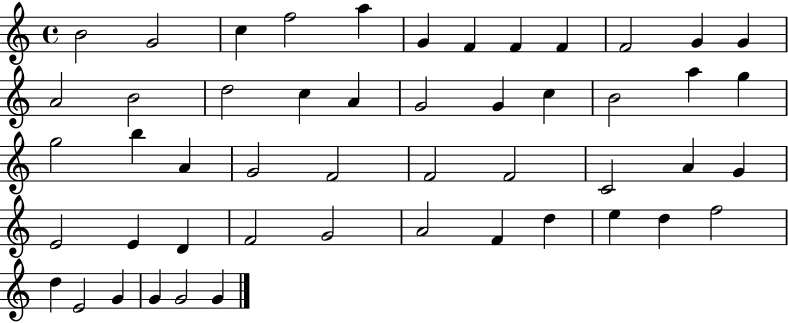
X:1
T:
M:C
L:1/8
K:C
B4 G4 | c2 f4 a2 | G2 F2 F2 F2 | F4 G2 G2 |
A4 B4 | d4 c2 A2 | G4 G2 c2 | B4 a2 g2 |
g4 b2 A2 | G4 F4 | F4 F4 | C4 A2 G2 |
E4 E2 D2 | F4 G4 | A4 F2 d2 | e2 d2 f4 |
d2 E4 G2 | G2 G4 G2 |]